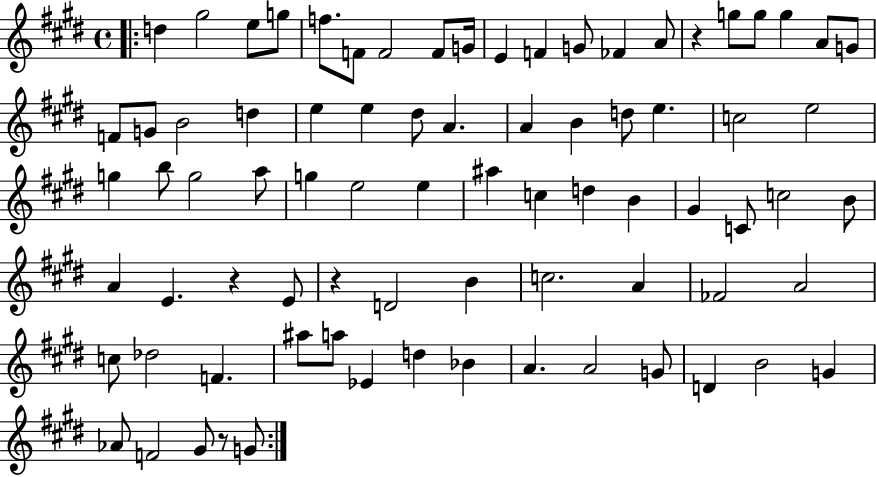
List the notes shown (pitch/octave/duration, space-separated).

D5/q G#5/h E5/e G5/e F5/e. F4/e F4/h F4/e G4/s E4/q F4/q G4/e Fb4/q A4/e R/q G5/e G5/e G5/q A4/e G4/e F4/e G4/e B4/h D5/q E5/q E5/q D#5/e A4/q. A4/q B4/q D5/e E5/q. C5/h E5/h G5/q B5/e G5/h A5/e G5/q E5/h E5/q A#5/q C5/q D5/q B4/q G#4/q C4/e C5/h B4/e A4/q E4/q. R/q E4/e R/q D4/h B4/q C5/h. A4/q Fb4/h A4/h C5/e Db5/h F4/q. A#5/e A5/e Eb4/q D5/q Bb4/q A4/q. A4/h G4/e D4/q B4/h G4/q Ab4/e F4/h G#4/e R/e G4/e